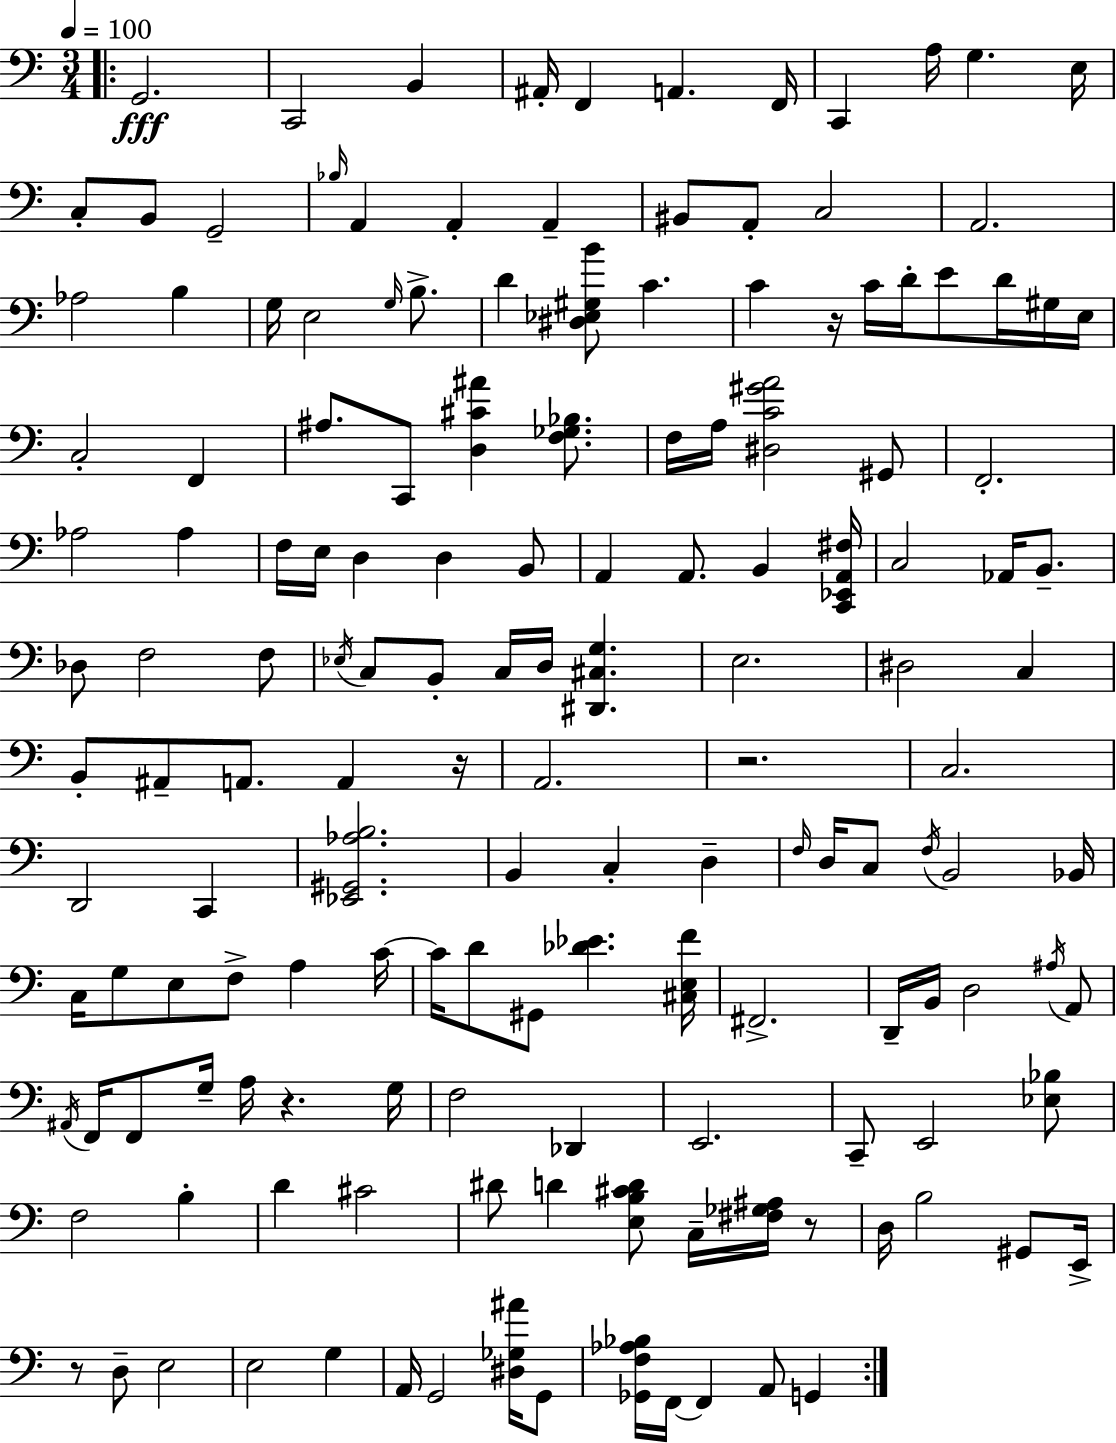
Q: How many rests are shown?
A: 6